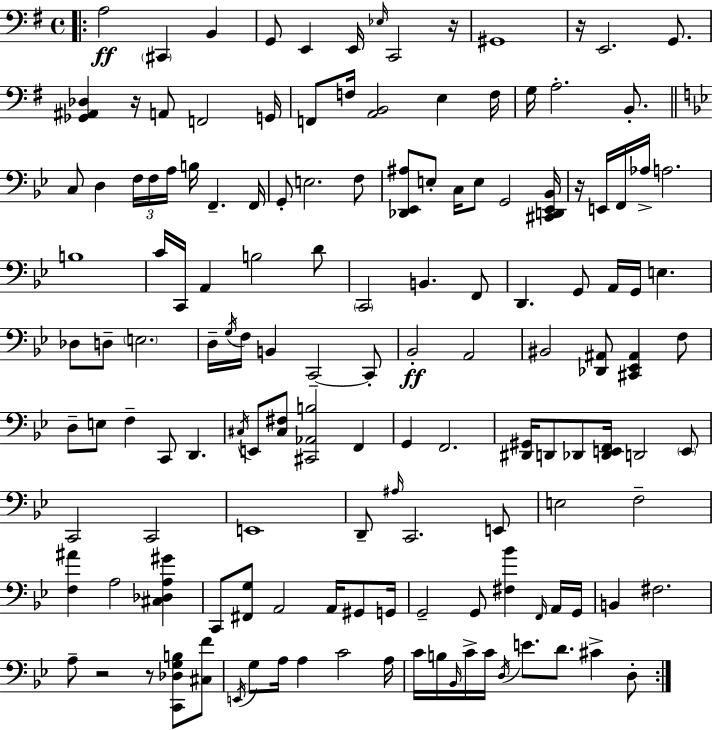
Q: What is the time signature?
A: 4/4